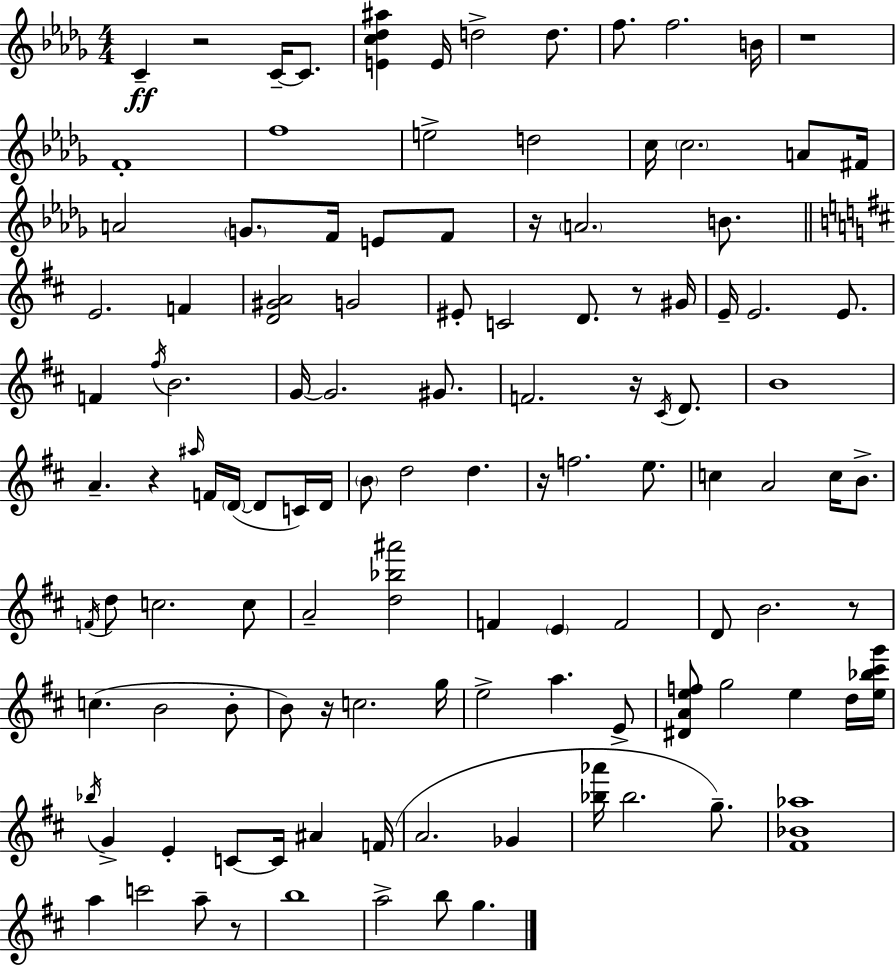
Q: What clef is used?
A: treble